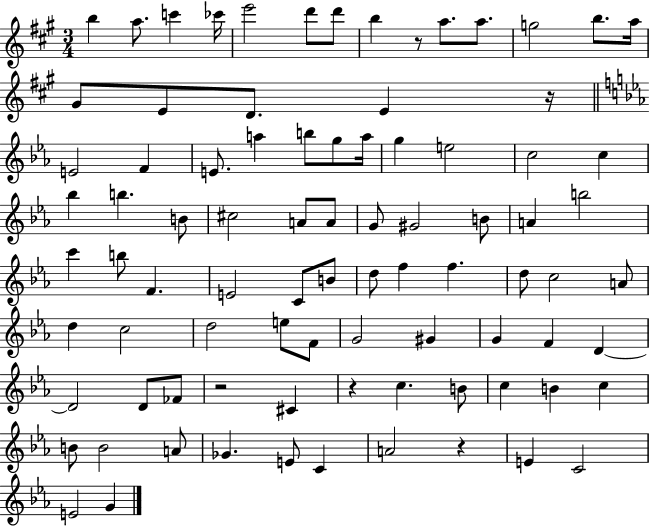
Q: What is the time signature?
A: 3/4